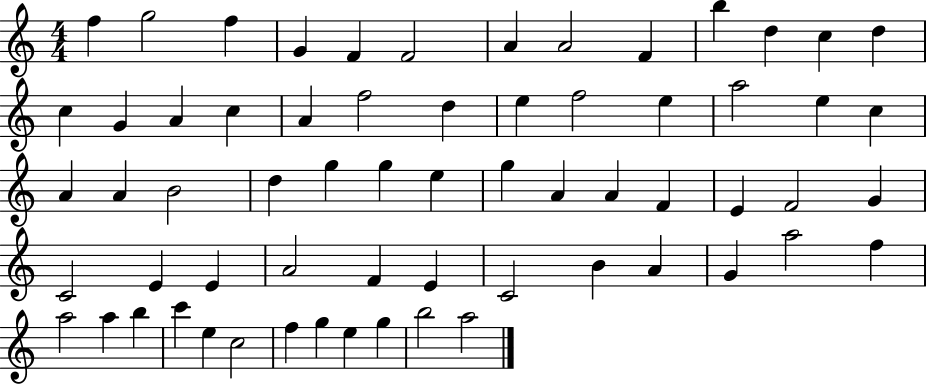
{
  \clef treble
  \numericTimeSignature
  \time 4/4
  \key c \major
  f''4 g''2 f''4 | g'4 f'4 f'2 | a'4 a'2 f'4 | b''4 d''4 c''4 d''4 | \break c''4 g'4 a'4 c''4 | a'4 f''2 d''4 | e''4 f''2 e''4 | a''2 e''4 c''4 | \break a'4 a'4 b'2 | d''4 g''4 g''4 e''4 | g''4 a'4 a'4 f'4 | e'4 f'2 g'4 | \break c'2 e'4 e'4 | a'2 f'4 e'4 | c'2 b'4 a'4 | g'4 a''2 f''4 | \break a''2 a''4 b''4 | c'''4 e''4 c''2 | f''4 g''4 e''4 g''4 | b''2 a''2 | \break \bar "|."
}